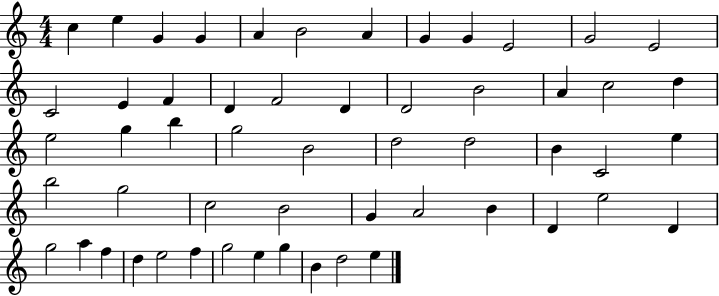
X:1
T:
M:4/4
L:1/8
K:C
c2 e2 G2 G2 | A2 B4 A2 | G2 G2 E4 | G4 E4 |
C4 E2 F2 | D2 F4 D2 | D4 B4 | A2 c4 d2 |
e4 g2 b2 | g4 B4 | d4 d4 | B2 C4 e2 |
b4 g4 | c4 B4 | G2 A4 B2 | D2 e4 D2 |
g4 a2 f2 | d2 e4 f2 | g4 e2 g2 | B2 d4 e2 |]